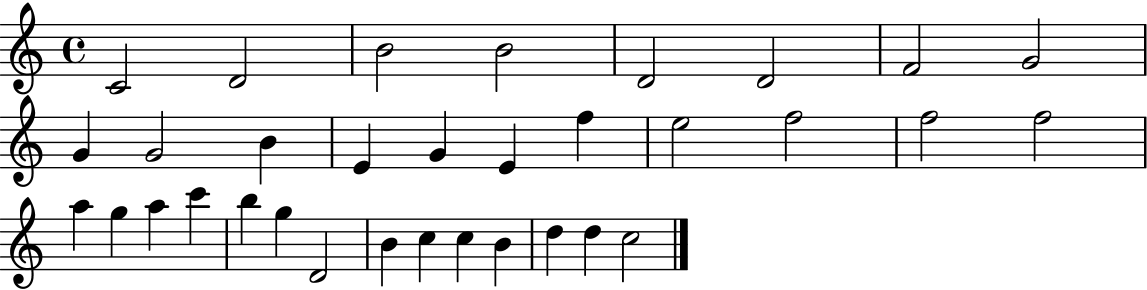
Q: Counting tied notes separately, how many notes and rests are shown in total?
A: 33